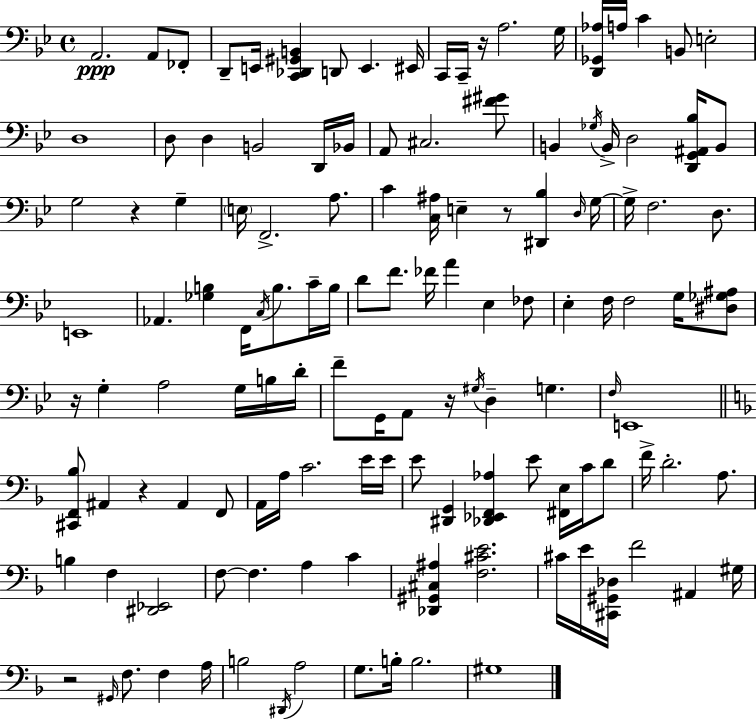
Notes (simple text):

A2/h. A2/e Fb2/e D2/e E2/s [C2,Db2,G#2,B2]/q D2/e E2/q. E#2/s C2/s C2/s R/s A3/h. G3/s [D2,Gb2,Ab3]/s A3/s C4/q B2/e E3/h D3/w D3/e D3/q B2/h D2/s Bb2/s A2/e C#3/h. [F#4,G#4]/e B2/q {Gb3/s} B2/s D3/h [D2,G2,A#2,Bb3]/s B2/e G3/h R/q G3/q E3/s F2/h. A3/e. C4/q [C3,A#3]/s E3/q R/e [D#2,Bb3]/q {D3/s} G3/s G3/s F3/h. D3/e. E2/w Ab2/q. [Gb3,B3]/q F2/s {C3/s} B3/e. C4/s B3/s D4/e F4/e. Fb4/s A4/q Eb3/q Fb3/e Eb3/q F3/s F3/h G3/s [D#3,Gb3,A#3]/e R/s G3/q A3/h G3/s B3/s D4/s F4/e G2/s A2/e R/s {G#3/s} D3/q G3/q. {F3/s} E2/w [C#2,F2,Bb3]/e A#2/q R/q A#2/q F2/e A2/s A3/s C4/h. E4/s E4/s E4/e [D#2,G2]/q [Db2,Eb2,F2,Ab3]/q E4/e [F#2,E3]/s C4/s D4/e F4/s D4/h. A3/e. B3/q F3/q [D#2,Eb2]/h F3/e F3/q. A3/q C4/q [Db2,G#2,C#3,A#3]/q [F3,C#4,E4]/h. C#4/s E4/s [C#2,G#2,Db3]/s F4/h A#2/q G#3/s R/h {G#2/s} F3/e. F3/q A3/s B3/h {D#2/s} A3/h G3/e. B3/s B3/h. G#3/w